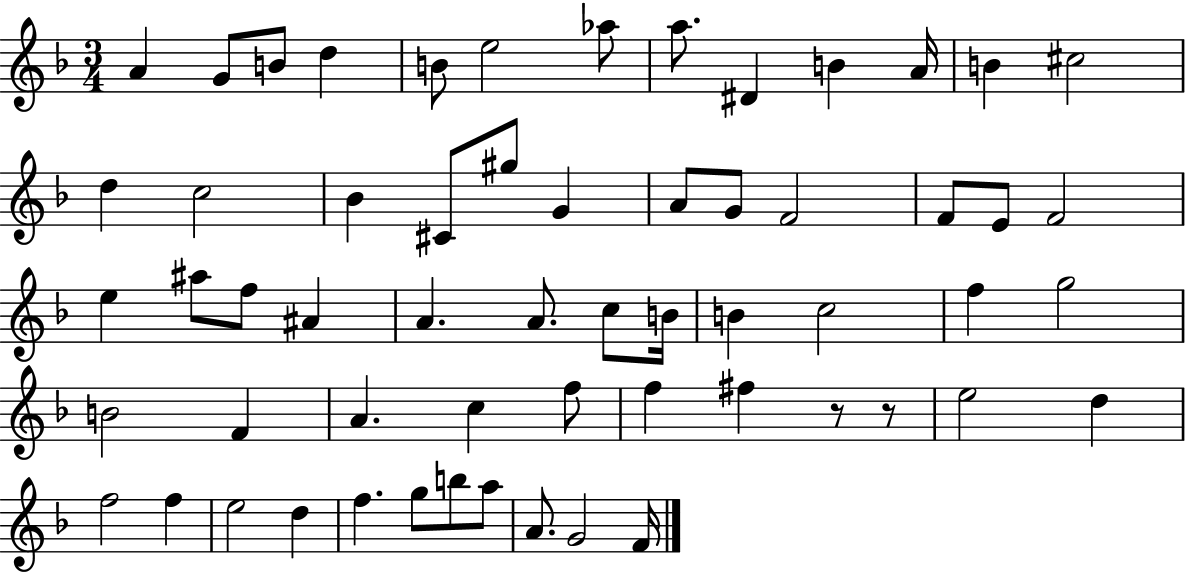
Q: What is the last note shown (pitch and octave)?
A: F4